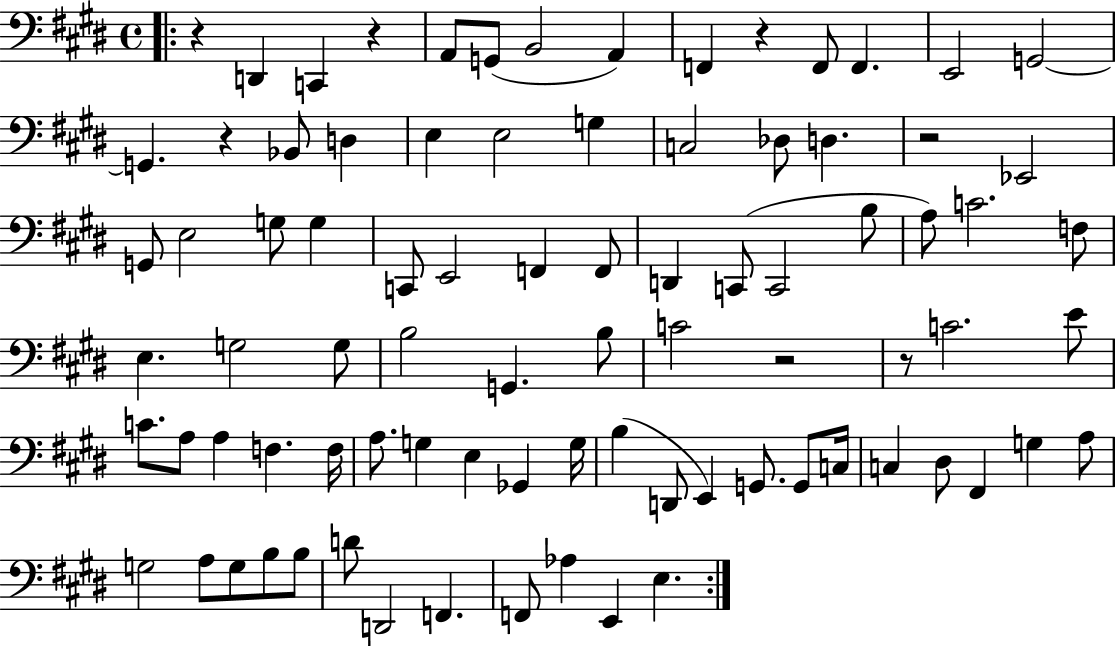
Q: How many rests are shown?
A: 7